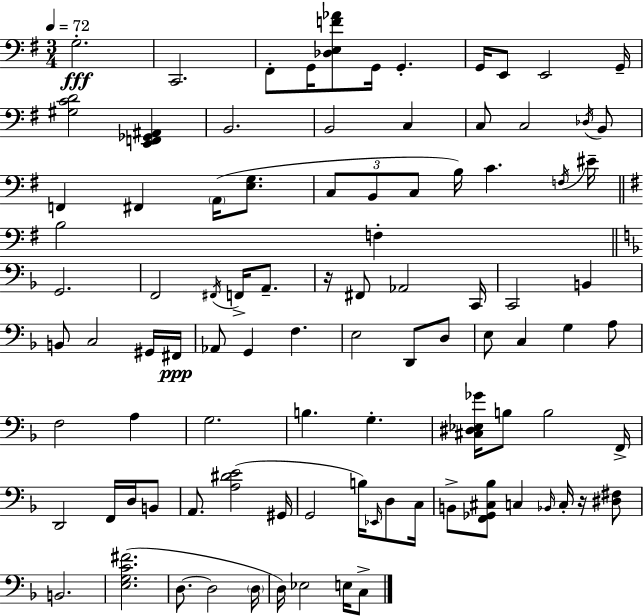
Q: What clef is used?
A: bass